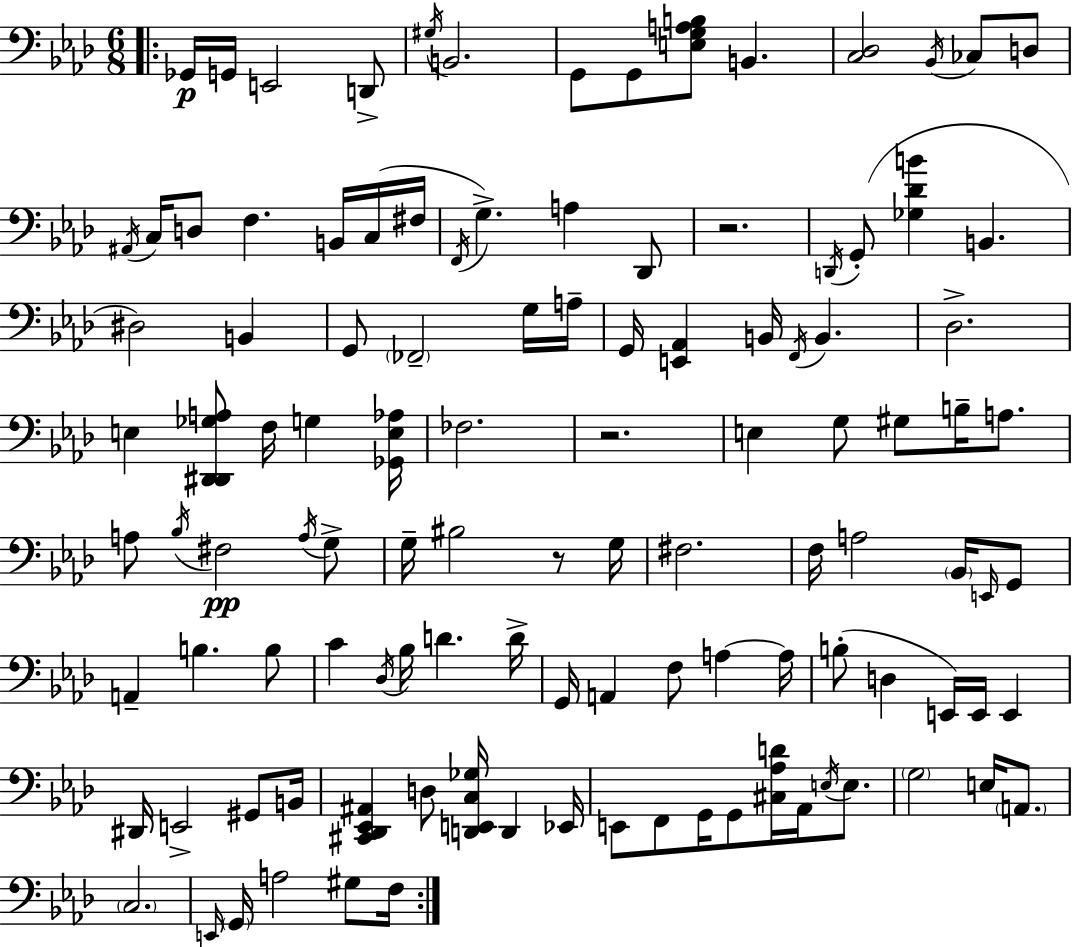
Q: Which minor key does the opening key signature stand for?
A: F minor